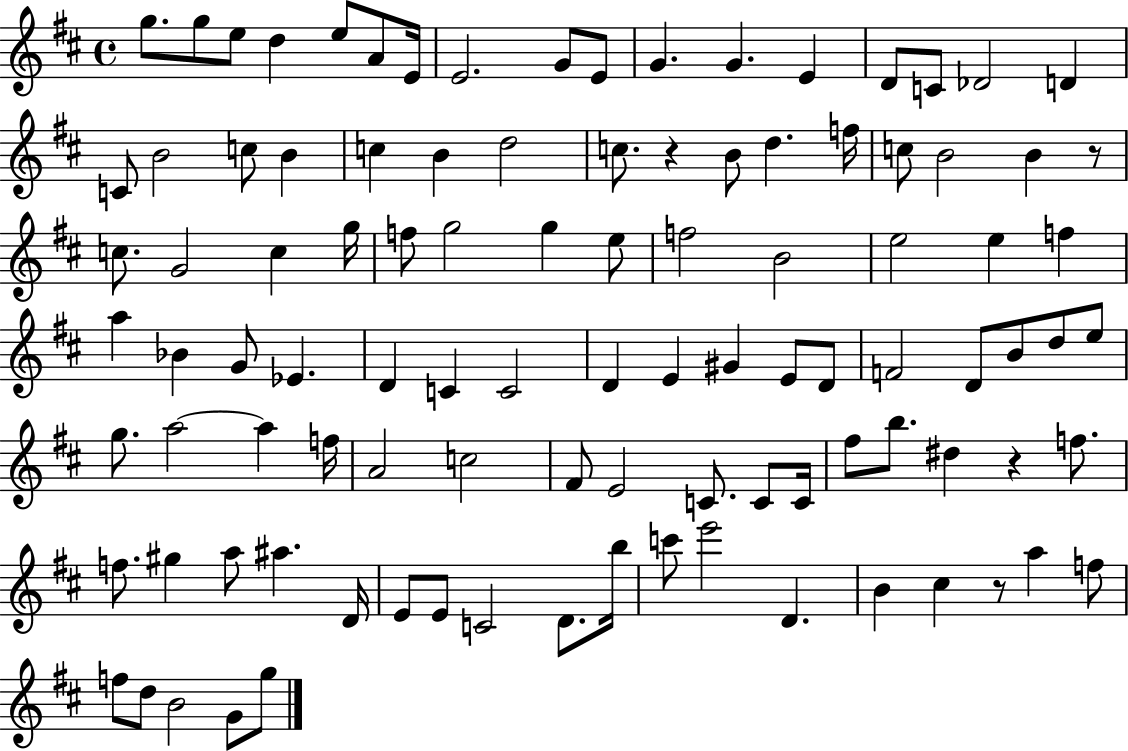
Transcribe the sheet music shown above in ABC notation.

X:1
T:
M:C
L:1/8
K:D
g3/2 g e d2 e A E/2 | E6 G E | G3 G3 E2 | D =C _D4 =D2 |
=C B4 =c B2 | =c2 B2 d4 | =c3/2 z2 B d3 =f/2 | =c B4 B2 z |
=c3/2 G4 =c2 g/2 | =f g4 g2 e | =f4 B4 | e4 e2 =f2 |
a2 _B2 G _E3 | D2 =C2 =C4 | D2 E2 ^G2 E D | =F4 D B d e |
g3/2 a4- a2 =f/2 | A4 =c4 | F E4 =C3/2 =C =C/2 | f b3/2 ^d2 z2 =f3/2 |
=f3/2 ^g2 a ^a3 D/2 | E E =C4 D3/2 b/2 | =c' e'4 D3 | B2 c2 z a2 =f |
=f d B4 G g |]